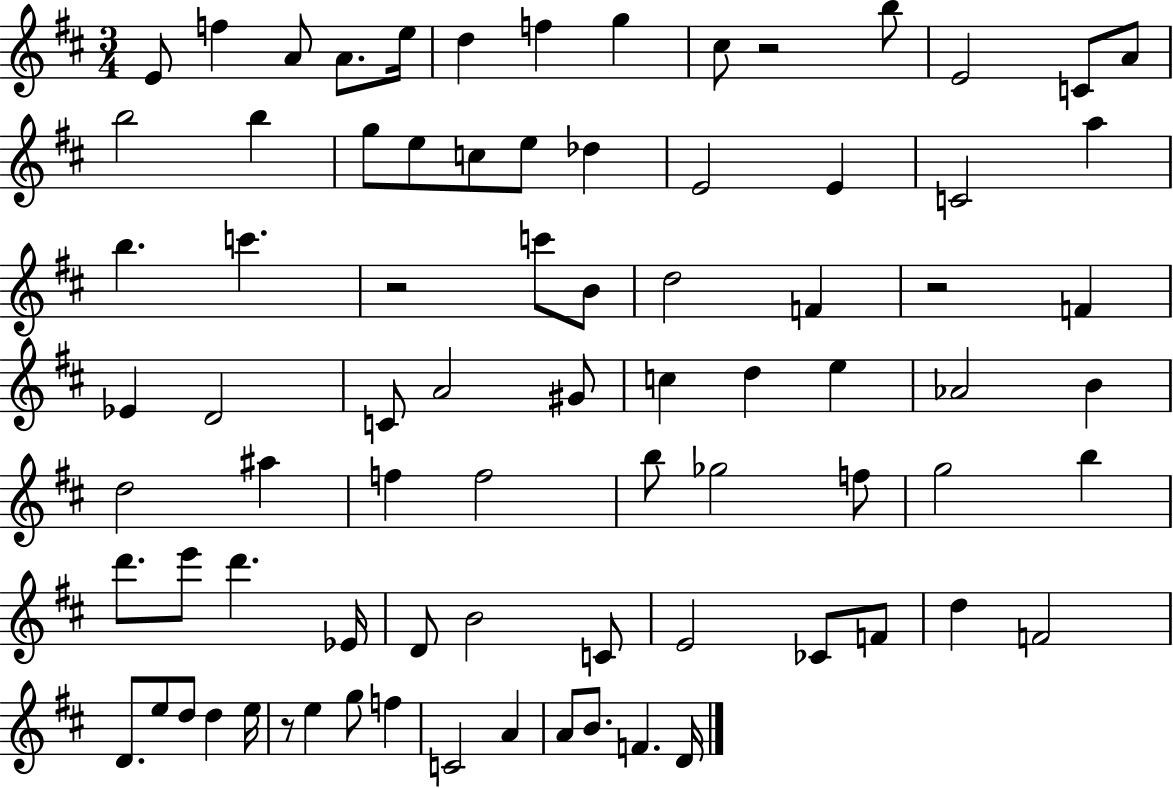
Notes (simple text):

E4/e F5/q A4/e A4/e. E5/s D5/q F5/q G5/q C#5/e R/h B5/e E4/h C4/e A4/e B5/h B5/q G5/e E5/e C5/e E5/e Db5/q E4/h E4/q C4/h A5/q B5/q. C6/q. R/h C6/e B4/e D5/h F4/q R/h F4/q Eb4/q D4/h C4/e A4/h G#4/e C5/q D5/q E5/q Ab4/h B4/q D5/h A#5/q F5/q F5/h B5/e Gb5/h F5/e G5/h B5/q D6/e. E6/e D6/q. Eb4/s D4/e B4/h C4/e E4/h Cb4/e F4/e D5/q F4/h D4/e. E5/e D5/e D5/q E5/s R/e E5/q G5/e F5/q C4/h A4/q A4/e B4/e. F4/q. D4/s